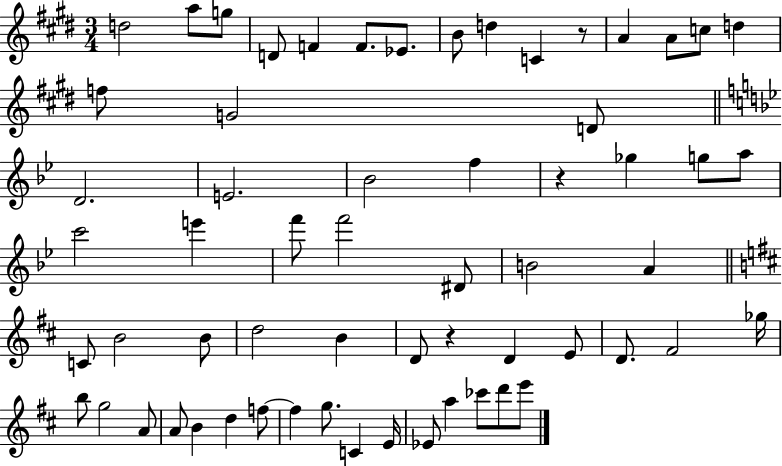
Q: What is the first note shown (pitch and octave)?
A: D5